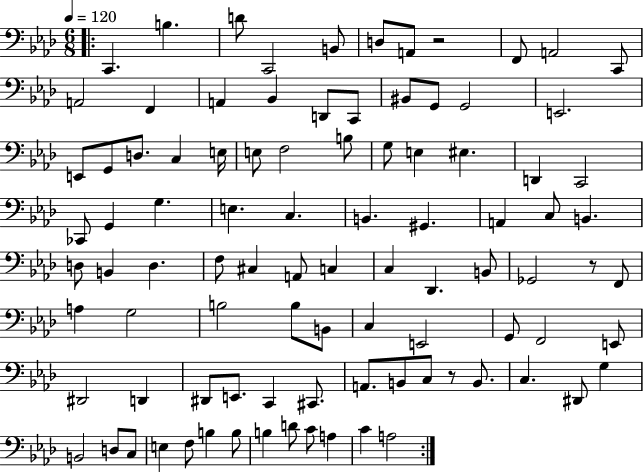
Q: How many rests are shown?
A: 3